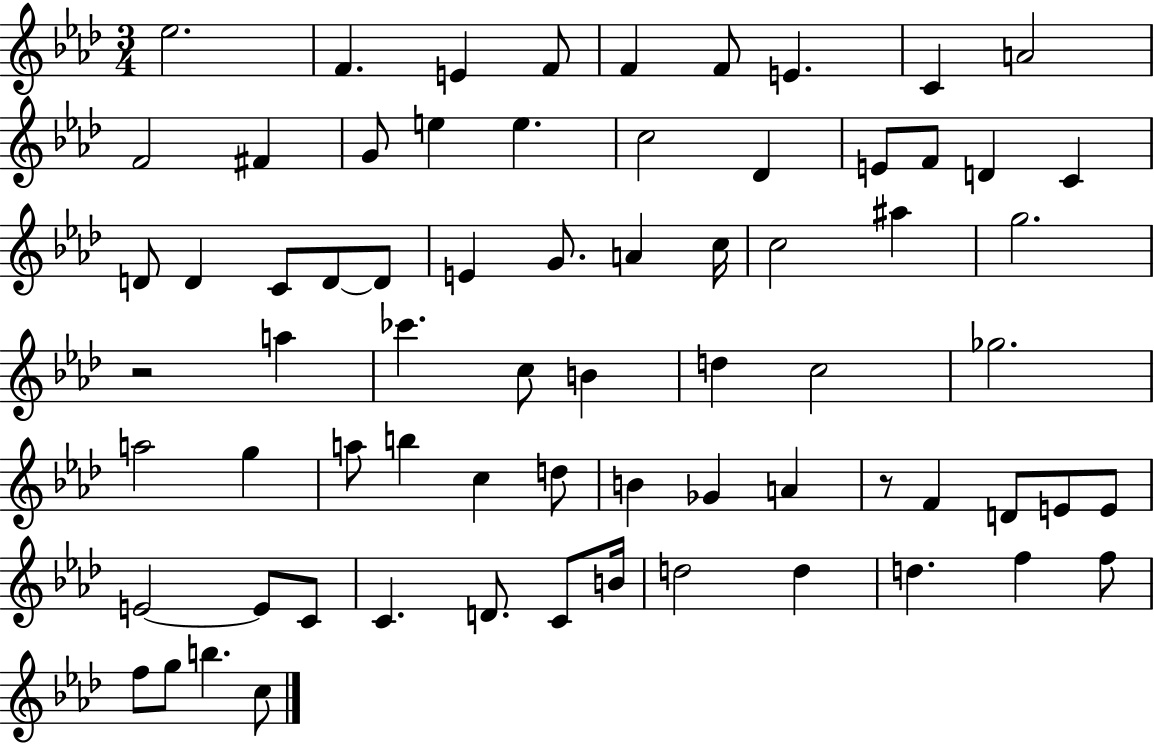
X:1
T:
M:3/4
L:1/8
K:Ab
e6 | F3 =E2 F | F2 F =E3 | C2 =A4 |
F4 ^F2 | G =e2 =e3 | c4 D2 | =E F =D2 C2 |
=D =D2 C =D- =D | =E2 G3/2 =A2 c/2 | c4 ^a2 | g6 |
z4 =a2 | _c'3 =c =B2 | =d2 c4 | _g6 |
=a4 g2 | =a =b2 c2 =d | =B2 _G2 =A2 | z F2 =D =E =E |
=E4- =E C | C3 =D3/2 C =B/2 | =d4 =d2 | =d3 f2 f |
f g =b3 c |]